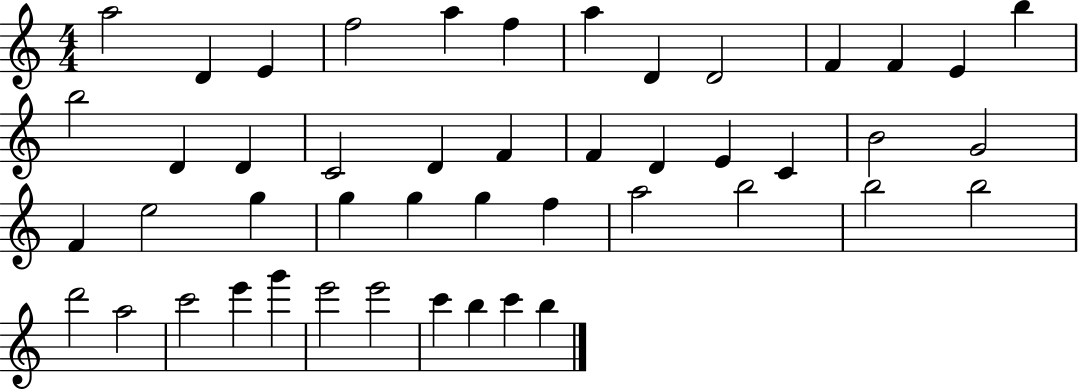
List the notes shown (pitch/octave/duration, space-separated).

A5/h D4/q E4/q F5/h A5/q F5/q A5/q D4/q D4/h F4/q F4/q E4/q B5/q B5/h D4/q D4/q C4/h D4/q F4/q F4/q D4/q E4/q C4/q B4/h G4/h F4/q E5/h G5/q G5/q G5/q G5/q F5/q A5/h B5/h B5/h B5/h D6/h A5/h C6/h E6/q G6/q E6/h E6/h C6/q B5/q C6/q B5/q